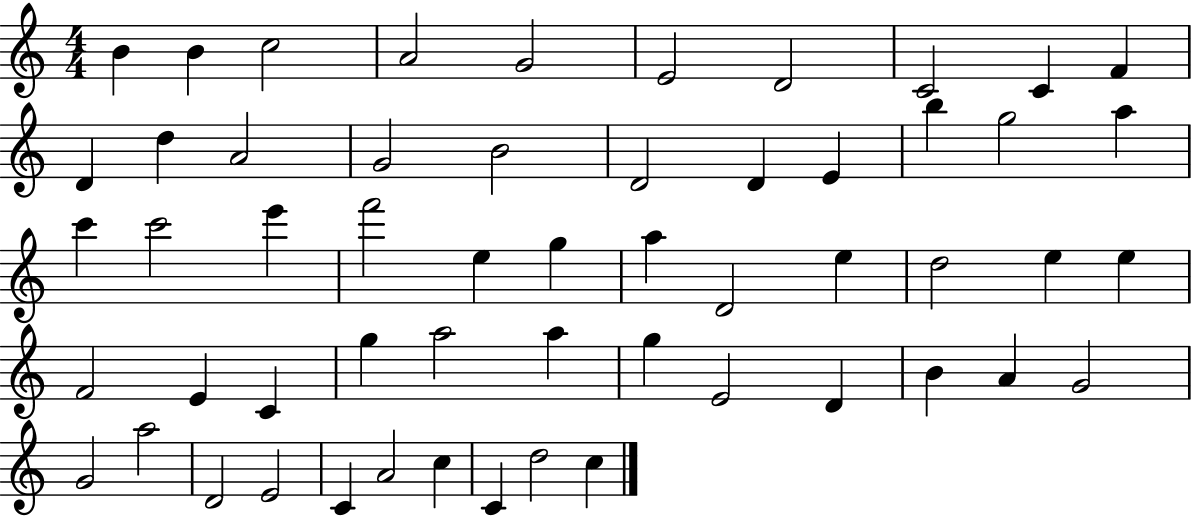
{
  \clef treble
  \numericTimeSignature
  \time 4/4
  \key c \major
  b'4 b'4 c''2 | a'2 g'2 | e'2 d'2 | c'2 c'4 f'4 | \break d'4 d''4 a'2 | g'2 b'2 | d'2 d'4 e'4 | b''4 g''2 a''4 | \break c'''4 c'''2 e'''4 | f'''2 e''4 g''4 | a''4 d'2 e''4 | d''2 e''4 e''4 | \break f'2 e'4 c'4 | g''4 a''2 a''4 | g''4 e'2 d'4 | b'4 a'4 g'2 | \break g'2 a''2 | d'2 e'2 | c'4 a'2 c''4 | c'4 d''2 c''4 | \break \bar "|."
}